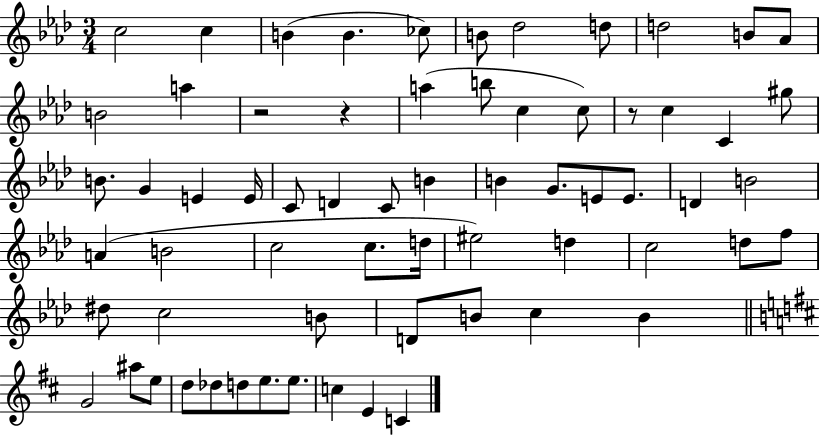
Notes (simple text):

C5/h C5/q B4/q B4/q. Cb5/e B4/e Db5/h D5/e D5/h B4/e Ab4/e B4/h A5/q R/h R/q A5/q B5/e C5/q C5/e R/e C5/q C4/q G#5/e B4/e. G4/q E4/q E4/s C4/e D4/q C4/e B4/q B4/q G4/e. E4/e E4/e. D4/q B4/h A4/q B4/h C5/h C5/e. D5/s E#5/h D5/q C5/h D5/e F5/e D#5/e C5/h B4/e D4/e B4/e C5/q B4/q G4/h A#5/e E5/e D5/e Db5/e D5/e E5/e. E5/e. C5/q E4/q C4/q